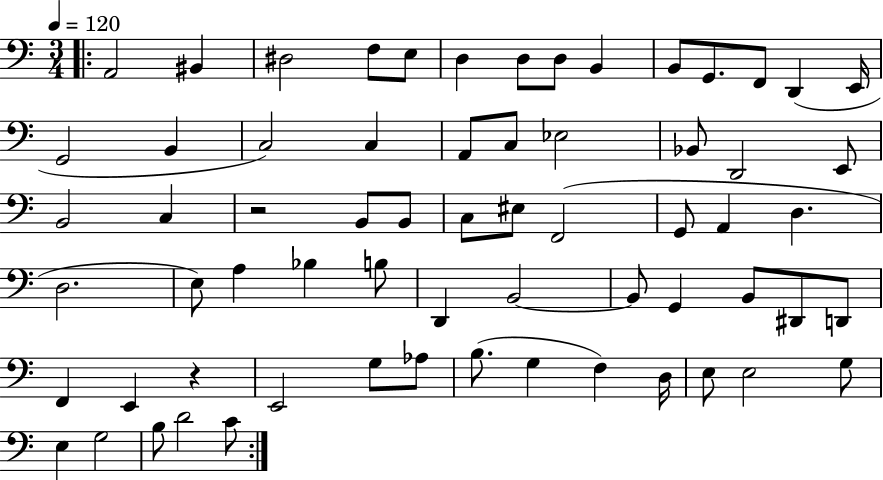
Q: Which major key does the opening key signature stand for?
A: C major